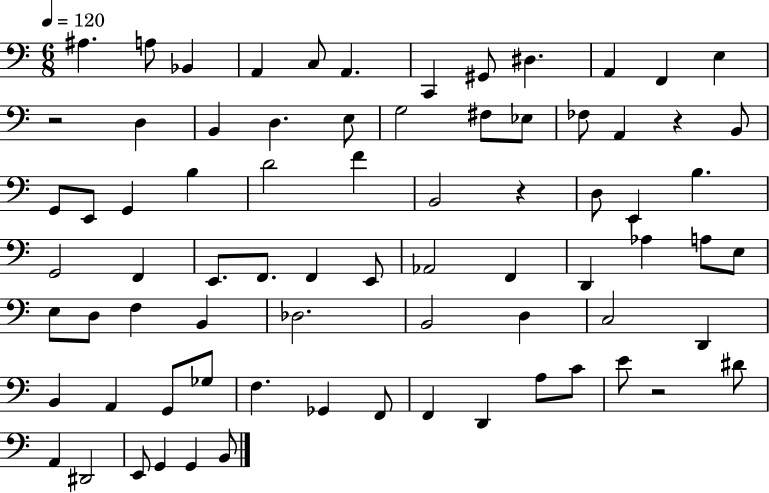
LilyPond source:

{
  \clef bass
  \numericTimeSignature
  \time 6/8
  \key c \major
  \tempo 4 = 120
  ais4. a8 bes,4 | a,4 c8 a,4. | c,4 gis,8 dis4. | a,4 f,4 e4 | \break r2 d4 | b,4 d4. e8 | g2 fis8 ees8 | fes8 a,4 r4 b,8 | \break g,8 e,8 g,4 b4 | d'2 f'4 | b,2 r4 | d8 e,4 b4. | \break g,2 f,4 | e,8. f,8. f,4 e,8 | aes,2 f,4 | d,4 aes4 a8 e8 | \break e8 d8 f4 b,4 | des2. | b,2 d4 | c2 d,4 | \break b,4 a,4 g,8 ges8 | f4. ges,4 f,8 | f,4 d,4 a8 c'8 | e'8 r2 dis'8 | \break a,4 dis,2 | e,8 g,4 g,4 b,8 | \bar "|."
}